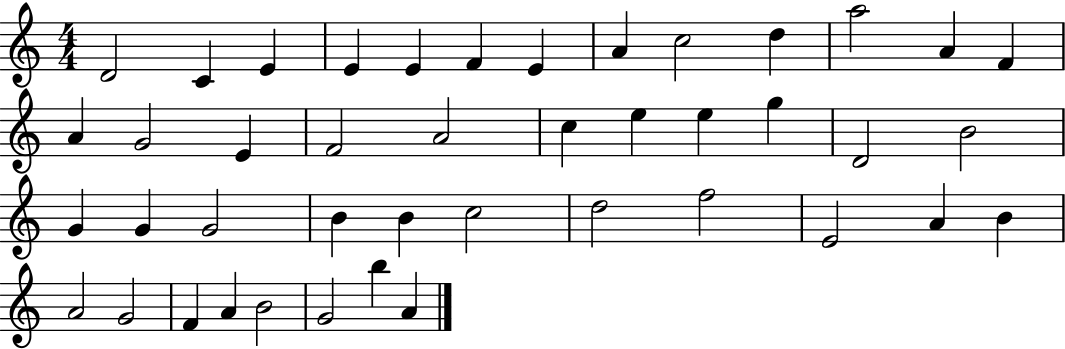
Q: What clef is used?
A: treble